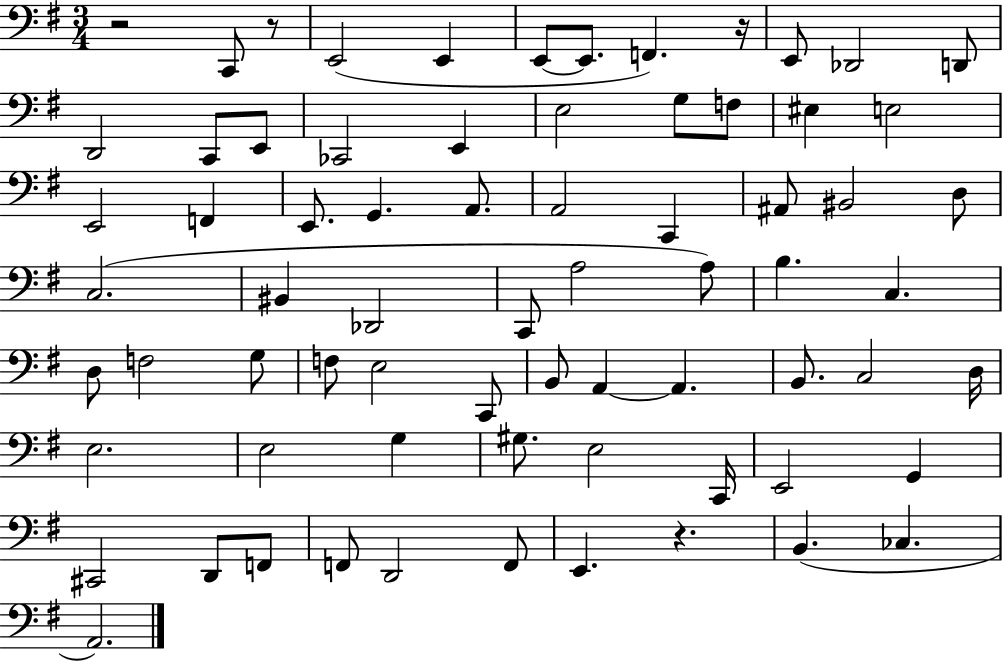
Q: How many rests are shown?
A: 4